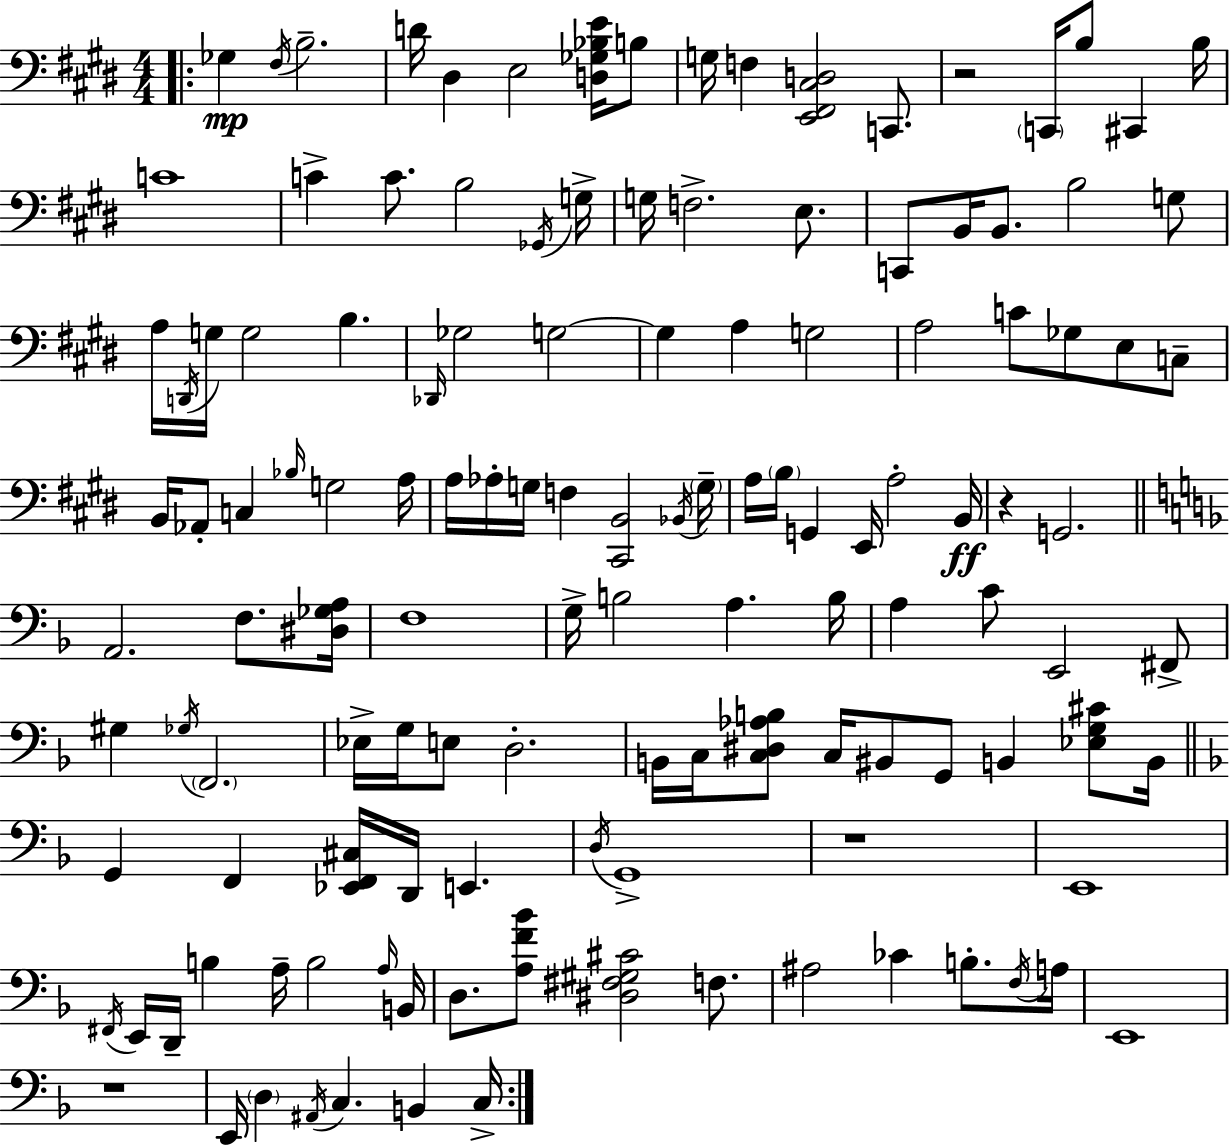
Gb3/q {F#3/s} B3/h. D4/s D#3/q E3/h [D3,Gb3,Bb3,E4]/s B3/e G3/s F3/q [E2,F#2,C#3,D3]/h C2/e. R/h C2/s B3/e C#2/q B3/s C4/w C4/q C4/e. B3/h {Gb2/s} G3/s G3/s F3/h. E3/e. C2/e B2/s B2/e. B3/h G3/e A3/s {D2/s} G3/s G3/h B3/q. {Db2/s} Gb3/h G3/h G3/q A3/q G3/h A3/h C4/e Gb3/e E3/e C3/e B2/s Ab2/e C3/q {Bb3/s} G3/h A3/s A3/s Ab3/s G3/s F3/q [C#2,B2]/h {Bb2/s} G3/s A3/s B3/s G2/q E2/s A3/h B2/s R/q G2/h. A2/h. F3/e. [D#3,Gb3,A3]/s F3/w G3/s B3/h A3/q. B3/s A3/q C4/e E2/h F#2/e G#3/q {Gb3/s} F2/h. Eb3/s G3/s E3/e D3/h. B2/s C3/s [C3,D#3,Ab3,B3]/e C3/s B#2/e G2/e B2/q [Eb3,G3,C#4]/e B2/s G2/q F2/q [Eb2,F2,C#3]/s D2/s E2/q. {D3/s} G2/w R/w E2/w {F#2/s} E2/s D2/s B3/q A3/s B3/h {A3/s} B2/s D3/e. [A3,F4,Bb4]/e [D#3,F#3,G#3,C#4]/h F3/e. A#3/h Cb4/q B3/e. {F3/s} A3/s E2/w R/w E2/s D3/q {A#2/s} C3/q. B2/q C3/s